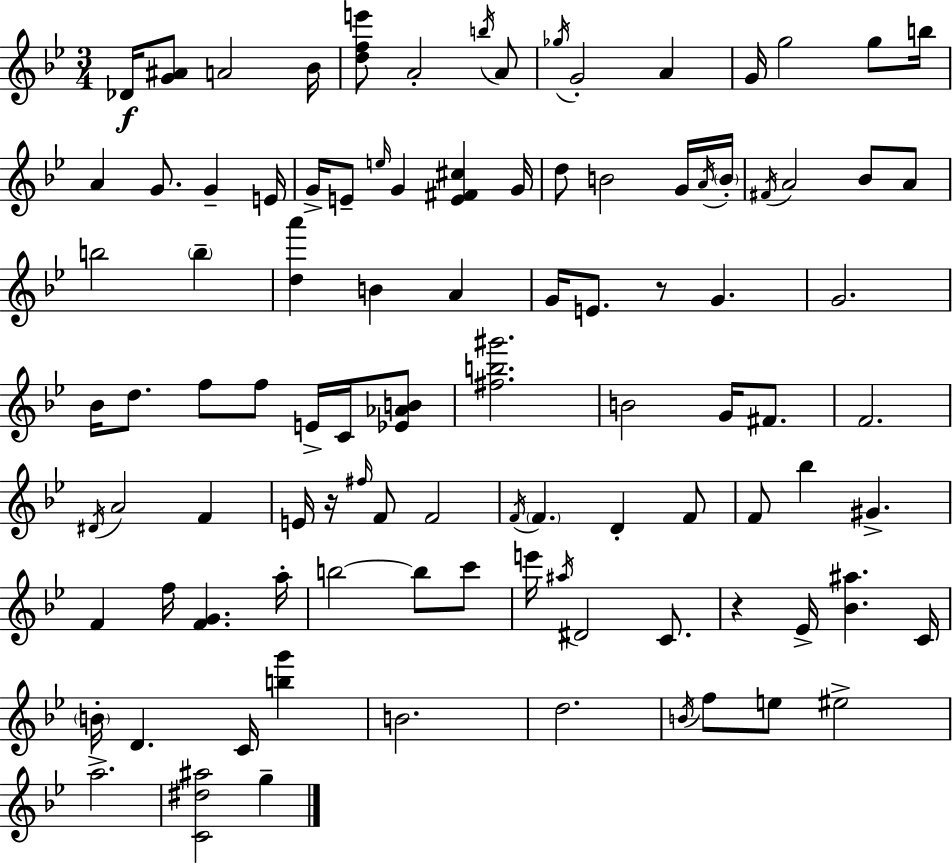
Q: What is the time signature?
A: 3/4